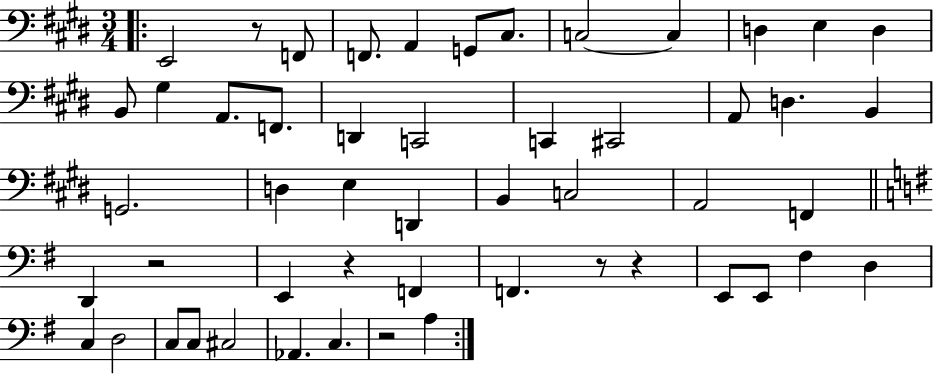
E2/h R/e F2/e F2/e. A2/q G2/e C#3/e. C3/h C3/q D3/q E3/q D3/q B2/e G#3/q A2/e. F2/e. D2/q C2/h C2/q C#2/h A2/e D3/q. B2/q G2/h. D3/q E3/q D2/q B2/q C3/h A2/h F2/q D2/q R/h E2/q R/q F2/q F2/q. R/e R/q E2/e E2/e F#3/q D3/q C3/q D3/h C3/e C3/e C#3/h Ab2/q. C3/q. R/h A3/q